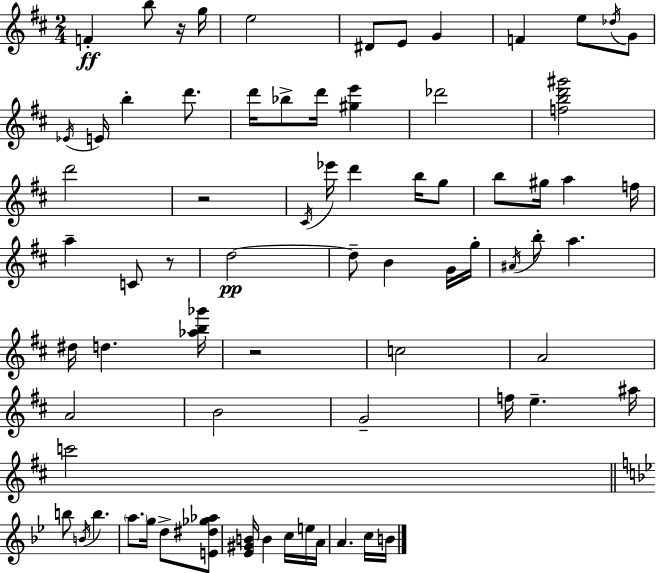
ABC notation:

X:1
T:
M:2/4
L:1/8
K:D
!ff!.=F2 b z/2 g/2 | e4 | ^D E G2 | =F2 e {/_d/2} G |
{/_E/2} =E/2 .b2 d'3/2 | d'/2 !accent!_b d'/2 [^ge']2 | _d'4 | [=fbd'^g']4 |
d'4 | z4 | {/C/2} _e'/2 d'2 b/2 g | b ^g/2 a2 =f/2 |
!tenuto!a2 =C z | !pp!d4- | !tenuto!d B2 G/2 .g/2 | {/^A/2} .b =a3 |
^d/2 =d3 [_ab_g']/2 | z4 | =c4 | A4 |
A4 | B4 | !tenuto!G4 | =f/2 !tenuto!e3 ^a/2 |
=c'4 ||
K:Gm
=b {/=B/2} =b3 | a3/2 g/2 !accent!d [=E^d_g_a] | [E^G=B]/2 =B2 c/2 =e/2 A/2 | A3 c/2 =B/2 |]